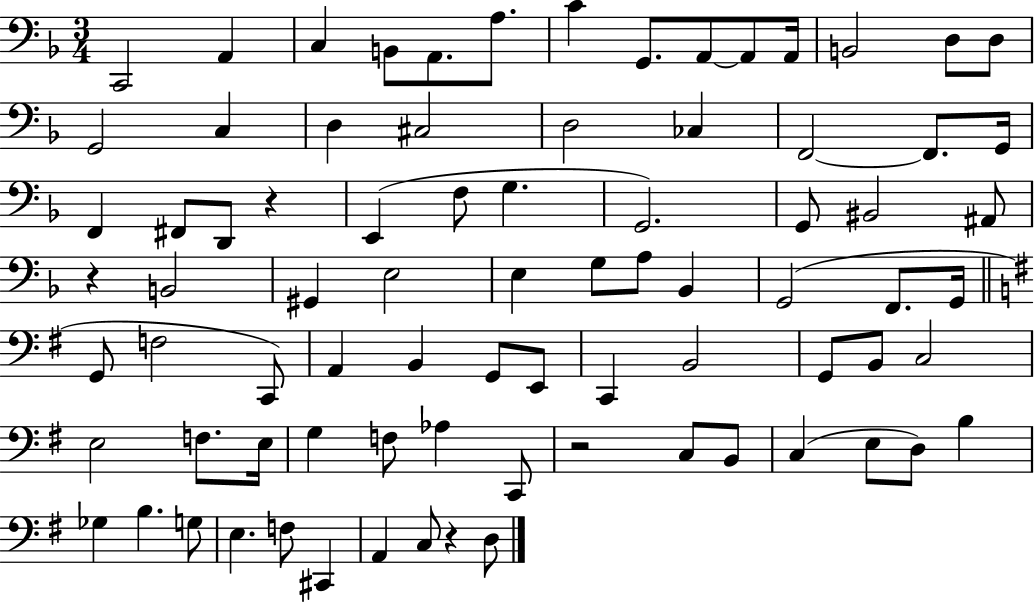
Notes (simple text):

C2/h A2/q C3/q B2/e A2/e. A3/e. C4/q G2/e. A2/e A2/e A2/s B2/h D3/e D3/e G2/h C3/q D3/q C#3/h D3/h Cb3/q F2/h F2/e. G2/s F2/q F#2/e D2/e R/q E2/q F3/e G3/q. G2/h. G2/e B#2/h A#2/e R/q B2/h G#2/q E3/h E3/q G3/e A3/e Bb2/q G2/h F2/e. G2/s G2/e F3/h C2/e A2/q B2/q G2/e E2/e C2/q B2/h G2/e B2/e C3/h E3/h F3/e. E3/s G3/q F3/e Ab3/q C2/e R/h C3/e B2/e C3/q E3/e D3/e B3/q Gb3/q B3/q. G3/e E3/q. F3/e C#2/q A2/q C3/e R/q D3/e